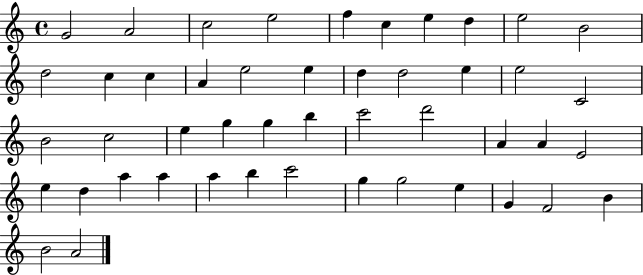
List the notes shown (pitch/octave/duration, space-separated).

G4/h A4/h C5/h E5/h F5/q C5/q E5/q D5/q E5/h B4/h D5/h C5/q C5/q A4/q E5/h E5/q D5/q D5/h E5/q E5/h C4/h B4/h C5/h E5/q G5/q G5/q B5/q C6/h D6/h A4/q A4/q E4/h E5/q D5/q A5/q A5/q A5/q B5/q C6/h G5/q G5/h E5/q G4/q F4/h B4/q B4/h A4/h